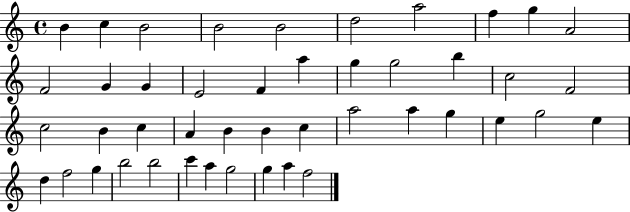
X:1
T:
M:C
L:1/8
K:C
B2 c2 B4 | B4 B4 | d4 a4 | f2 g2 A4 |
F4 G2 G2 | E4 F2 a2 | g2 g4 b2 | c4 F4 |
c4 B2 c2 | A2 B2 B2 c2 | a4 a2 g2 | e2 g4 e2 |
d2 f4 g2 | b4 b4 | c'2 a2 g4 | g2 a2 f4 |]